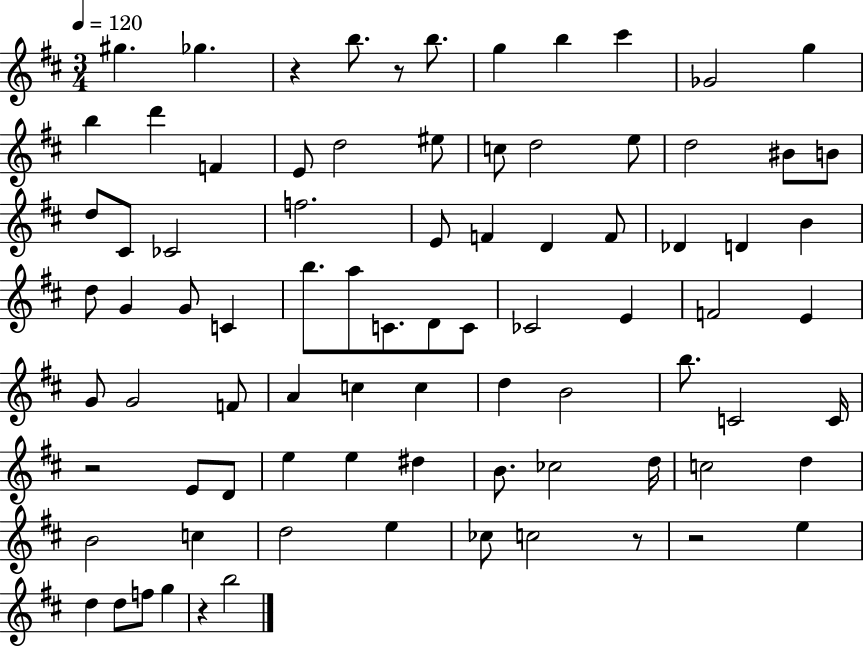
G#5/q. Gb5/q. R/q B5/e. R/e B5/e. G5/q B5/q C#6/q Gb4/h G5/q B5/q D6/q F4/q E4/e D5/h E#5/e C5/e D5/h E5/e D5/h B#4/e B4/e D5/e C#4/e Cb4/h F5/h. E4/e F4/q D4/q F4/e Db4/q D4/q B4/q D5/e G4/q G4/e C4/q B5/e. A5/e C4/e. D4/e C4/e Cb4/h E4/q F4/h E4/q G4/e G4/h F4/e A4/q C5/q C5/q D5/q B4/h B5/e. C4/h C4/s R/h E4/e D4/e E5/q E5/q D#5/q B4/e. Cb5/h D5/s C5/h D5/q B4/h C5/q D5/h E5/q Cb5/e C5/h R/e R/h E5/q D5/q D5/e F5/e G5/q R/q B5/h